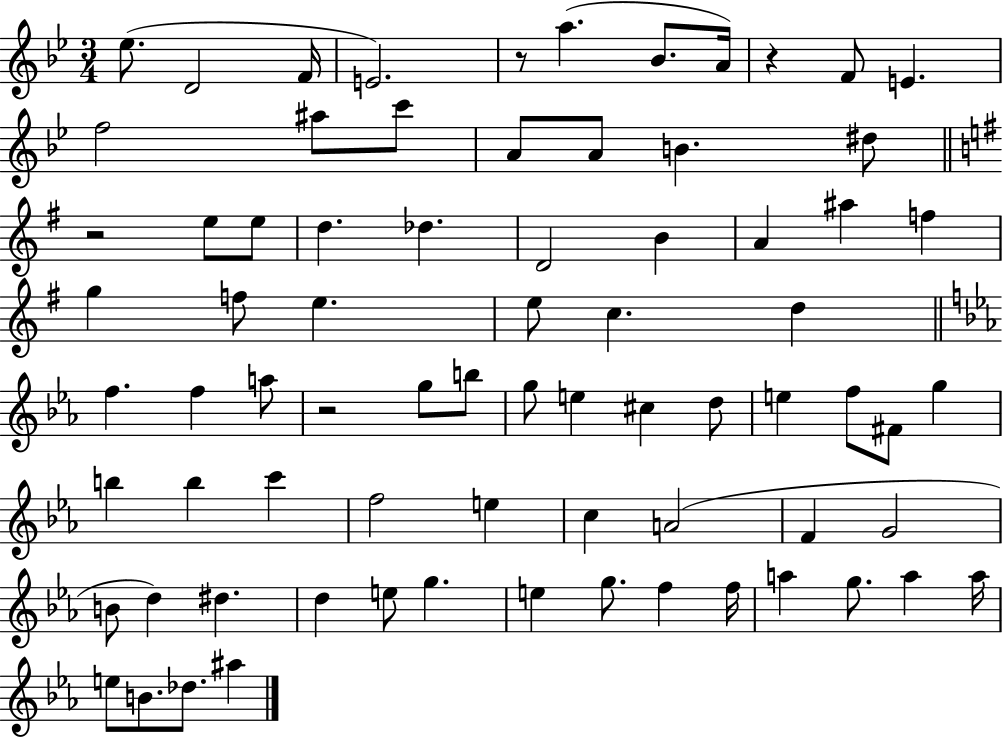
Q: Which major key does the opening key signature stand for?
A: Bb major